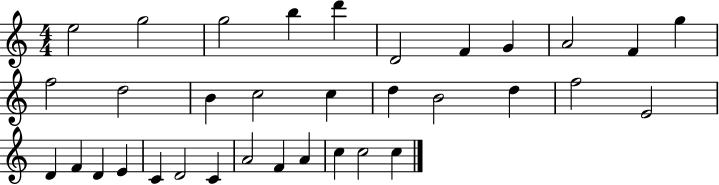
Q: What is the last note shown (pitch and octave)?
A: C5